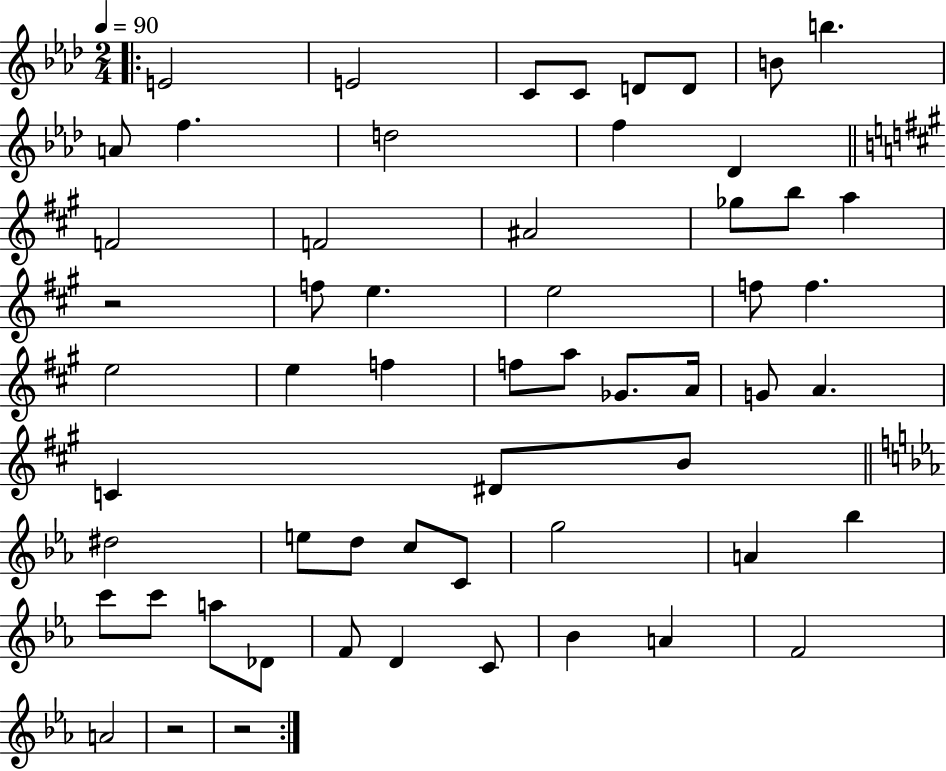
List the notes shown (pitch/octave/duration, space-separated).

E4/h E4/h C4/e C4/e D4/e D4/e B4/e B5/q. A4/e F5/q. D5/h F5/q Db4/q F4/h F4/h A#4/h Gb5/e B5/e A5/q R/h F5/e E5/q. E5/h F5/e F5/q. E5/h E5/q F5/q F5/e A5/e Gb4/e. A4/s G4/e A4/q. C4/q D#4/e B4/e D#5/h E5/e D5/e C5/e C4/e G5/h A4/q Bb5/q C6/e C6/e A5/e Db4/e F4/e D4/q C4/e Bb4/q A4/q F4/h A4/h R/h R/h